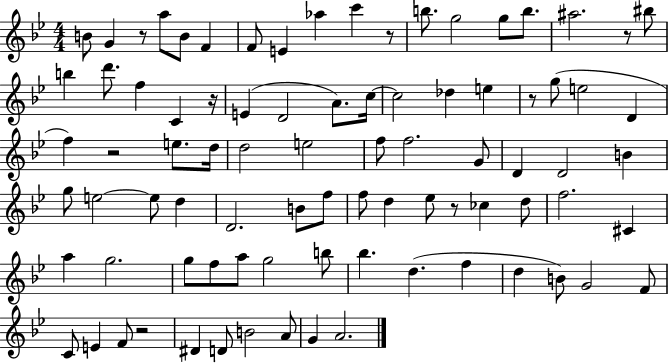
X:1
T:
M:4/4
L:1/8
K:Bb
=B G2 z a =B F2 | F =E2 _a2 c'2 z | =b3/2 g4 g =b3/2 | ^a6 z ^b |
=b2 d'3/2 f2 C2 z/2 | (=E2 D4 A3/2) c/2- | c4 _d2 =e2 | z (g =e4 D2 |
f2) z4 =e3/2 d/2 | d4 =e4 | f f6 G | D2 D4 =B2 |
g =e4- =e d2 | D6 =B f | f d2 e z _c2 d | f6 ^C2 |
a2 g6 | g f a g4 =b | b3 (d3 f2 | d2 =B) G4 F |
C =E2 F z4 | ^D2 =D =B4 A | G2 A6 |]